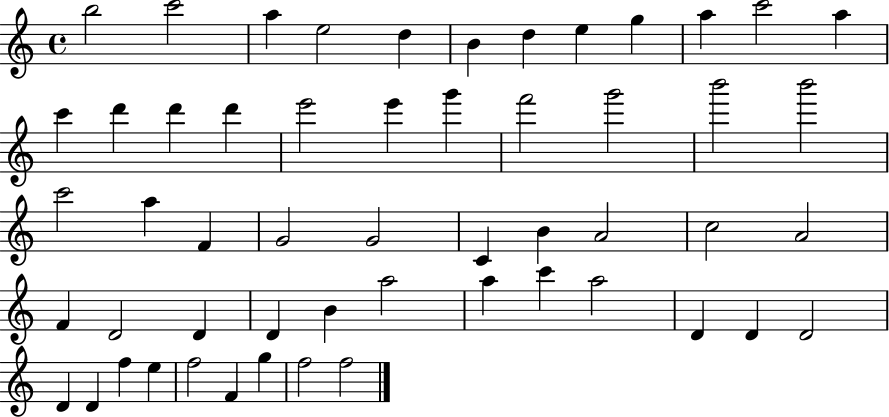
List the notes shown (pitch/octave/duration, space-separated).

B5/h C6/h A5/q E5/h D5/q B4/q D5/q E5/q G5/q A5/q C6/h A5/q C6/q D6/q D6/q D6/q E6/h E6/q G6/q F6/h G6/h B6/h B6/h C6/h A5/q F4/q G4/h G4/h C4/q B4/q A4/h C5/h A4/h F4/q D4/h D4/q D4/q B4/q A5/h A5/q C6/q A5/h D4/q D4/q D4/h D4/q D4/q F5/q E5/q F5/h F4/q G5/q F5/h F5/h